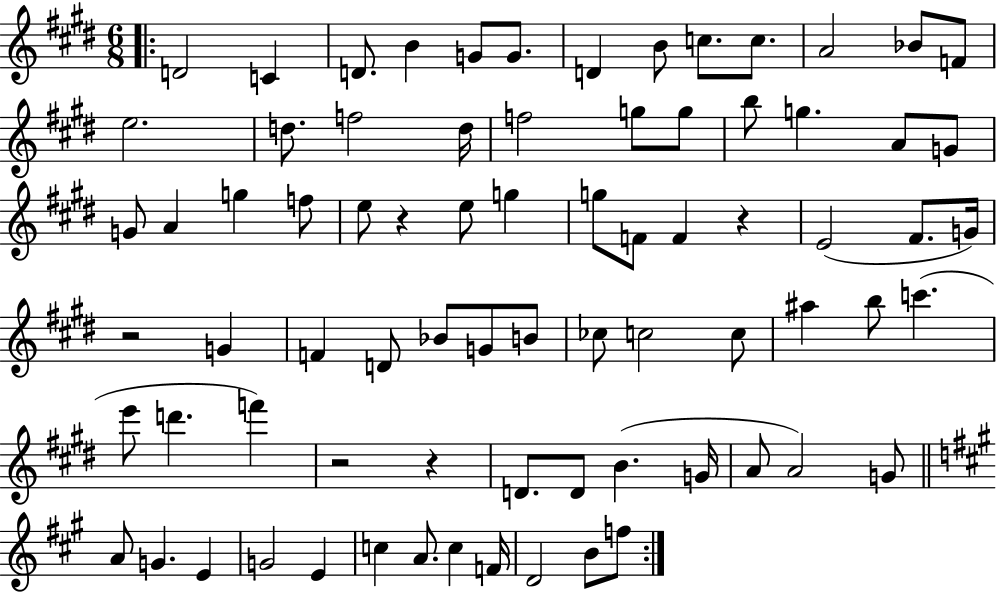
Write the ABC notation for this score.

X:1
T:
M:6/8
L:1/8
K:E
|: =D4 =C2 | =D3/2 B2 =G =G3/2 | =D2 B =c3/2 =c3/2 | A4 _B =F |
e6 | =d3/2 =f4 =d/2 | =f4 =g =g | b =g3 A =G |
=G A2 =g2 =f | e z2 e =g2 | =g =F =F2 z2 | (E4 F3/2 =G/2) |
z4 =G2 | =F2 =D _B =G =B | _c =c4 =c | ^a2 b (=c'3 |
e' =d'3 =f'2) | z4 z2 | =D3/2 =D (B3 =G/2 | A A4) =G ||
K:A
A =G3 E2 | =G4 E2 | =c2 A3/2 =c2 =F/2 | D4 B =f :|